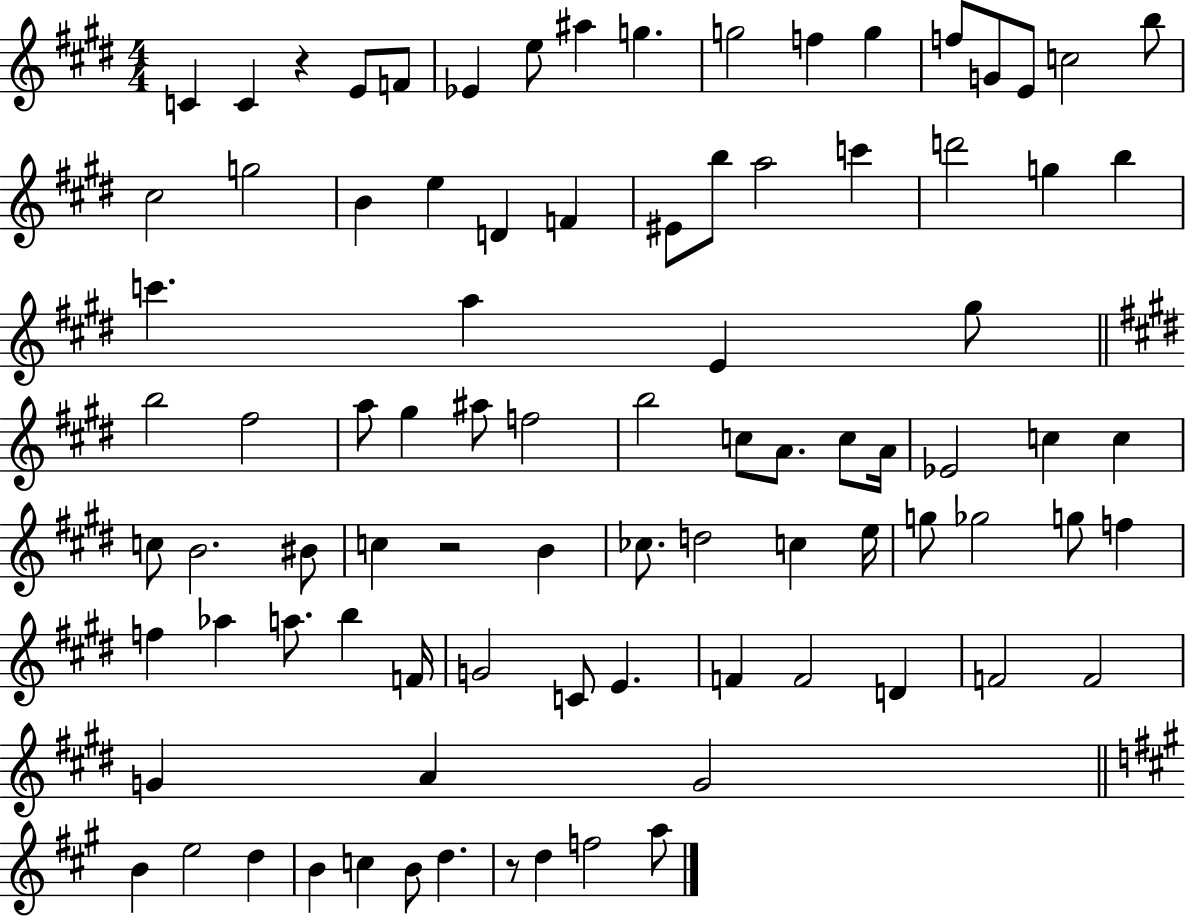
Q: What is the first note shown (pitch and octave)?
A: C4